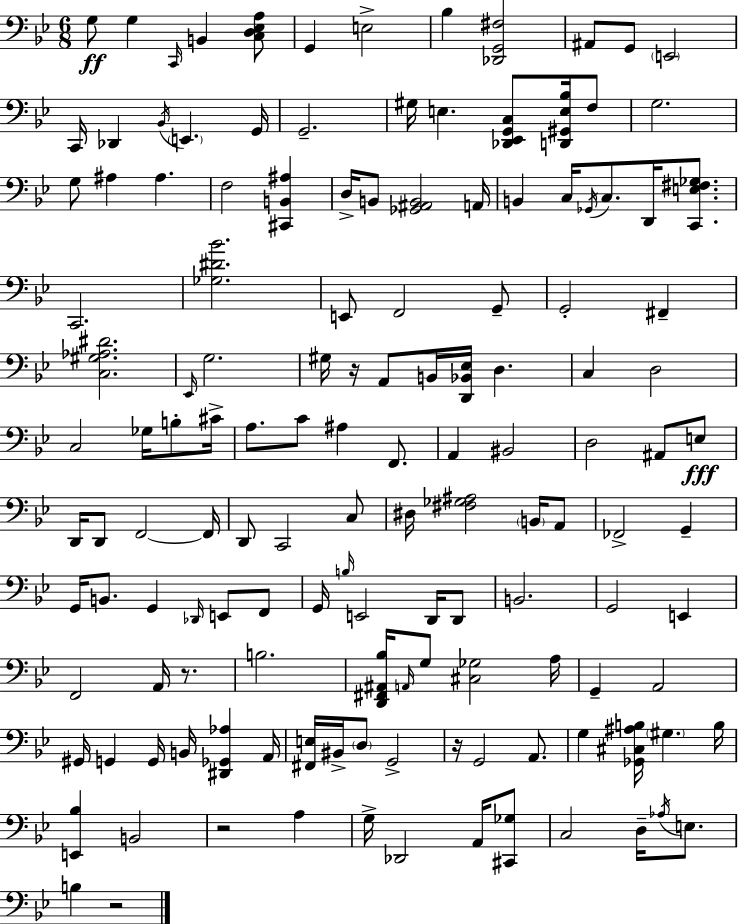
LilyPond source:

{
  \clef bass
  \numericTimeSignature
  \time 6/8
  \key bes \major
  g8\ff g4 \grace { c,16 } b,4 <c d ees a>8 | g,4 e2-> | bes4 <des, g, fis>2 | ais,8 g,8 \parenthesize e,2 | \break c,16 des,4 \acciaccatura { bes,16 } \parenthesize e,4. g,16 | g,2.-- | gis16 e4. <des, ees, g, c>8 <d, gis, e bes>16 f8 | g2. | \break g8 ais4 ais4. | f2 <cis, b, ais>4 | d16-> b,8 <ges, ais, b,>2 a,16 | b,4 c16 \acciaccatura { ges,16 } c8. d,16 <c, e fis ges>8. | \break c,2. | <ges dis' bes'>2. | e,8 f,2 g,8-- | g,2-. fis,4-- | \break <c gis aes dis'>2. | \grace { ees,16 } g2. | gis16 r16 a,8 b,16 <d, bes, ees>16 d4. | c4 d2 | \break c2 ges16 b8-. cis'16-> | a8. c'8 ais4 f,8. | a,4 bis,2 | d2 ais,8 e8\fff | \break d,16 d,8 f,2~ f,16 | d,8 c,2 c8 | dis16 <fis ges ais>2 \parenthesize b,16 a,8 | fes,2-> g,4-- | \break g,16 b,8. g,4 \grace { des,16 } e,8 f,8 | g,16 \grace { b16 } e,2 d,16 d,8 | b,2. | g,2 e,4 | \break f,2 a,16 r8. | b2. | <d, fis, ais, bes>16 \grace { a,16 } g8 <cis ges>2 a16 | g,4-- a,2 | \break gis,16 g,4 g,16 b,16 <dis, ges, aes>4 a,16 | <fis, e>16 bis,16-> \parenthesize d8 g,2-> | r16 g,2 a,8. | g4 <ges, cis ais b>16 \parenthesize gis4. b16 | \break <e, bes>4 b,2 | r2 a4 | g16-> des,2 a,16 <cis, ges>8 | c2 d16-- \acciaccatura { aes16 } e8. | \break b4 r2 | \bar "|."
}